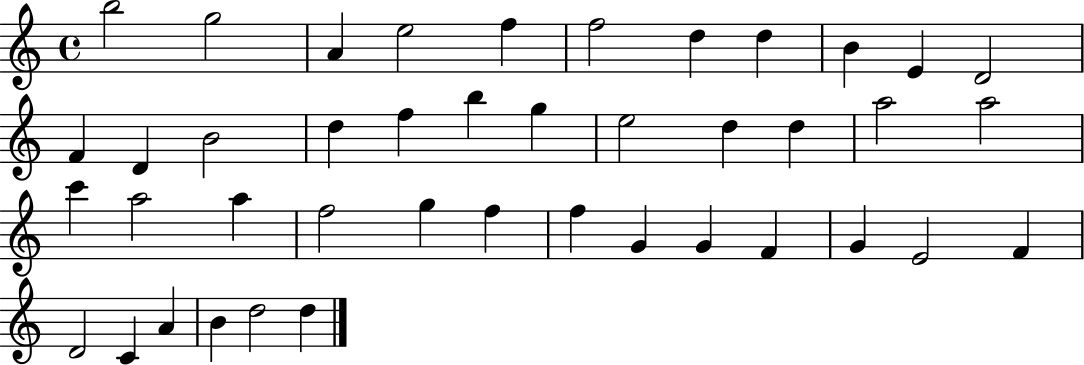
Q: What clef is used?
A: treble